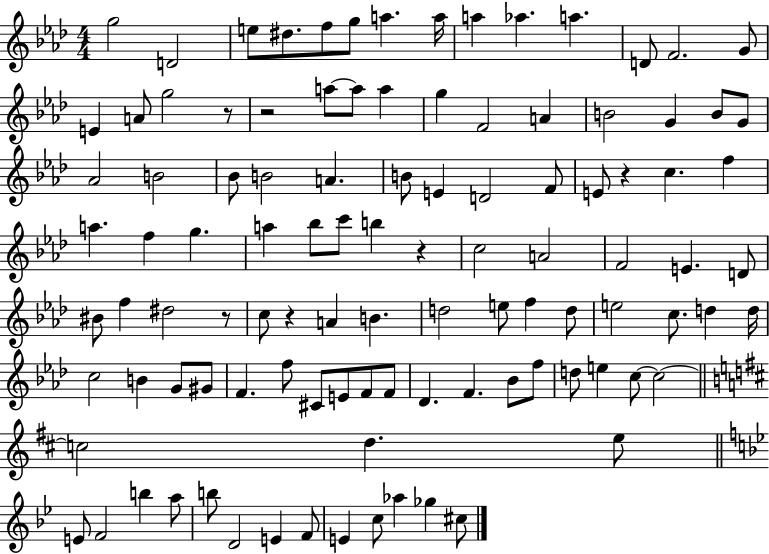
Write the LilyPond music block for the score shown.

{
  \clef treble
  \numericTimeSignature
  \time 4/4
  \key aes \major
  g''2 d'2 | e''8 dis''8. f''8 g''8 a''4. a''16 | a''4 aes''4. a''4. | d'8 f'2. g'8 | \break e'4 a'8 g''2 r8 | r2 a''8~ a''8 a''4 | g''4 f'2 a'4 | b'2 g'4 b'8 g'8 | \break aes'2 b'2 | bes'8 b'2 a'4. | b'8 e'4 d'2 f'8 | e'8 r4 c''4. f''4 | \break a''4. f''4 g''4. | a''4 bes''8 c'''8 b''4 r4 | c''2 a'2 | f'2 e'4. d'8 | \break bis'8 f''4 dis''2 r8 | c''8 r4 a'4 b'4. | d''2 e''8 f''4 d''8 | e''2 c''8. d''4 d''16 | \break c''2 b'4 g'8 gis'8 | f'4. f''8 cis'8 e'8 f'8 f'8 | des'4. f'4. bes'8 f''8 | d''8 e''4 c''8~ c''2~ | \break \bar "||" \break \key d \major c''2 d''4. e''8 | \bar "||" \break \key g \minor e'8 f'2 b''4 a''8 | b''8 d'2 e'4 f'8 | e'4 c''8 aes''4 ges''4 cis''8 | \bar "|."
}